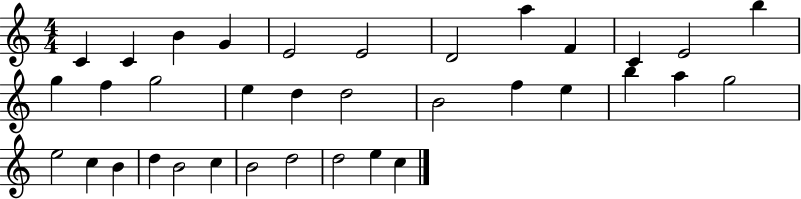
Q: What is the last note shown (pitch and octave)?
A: C5